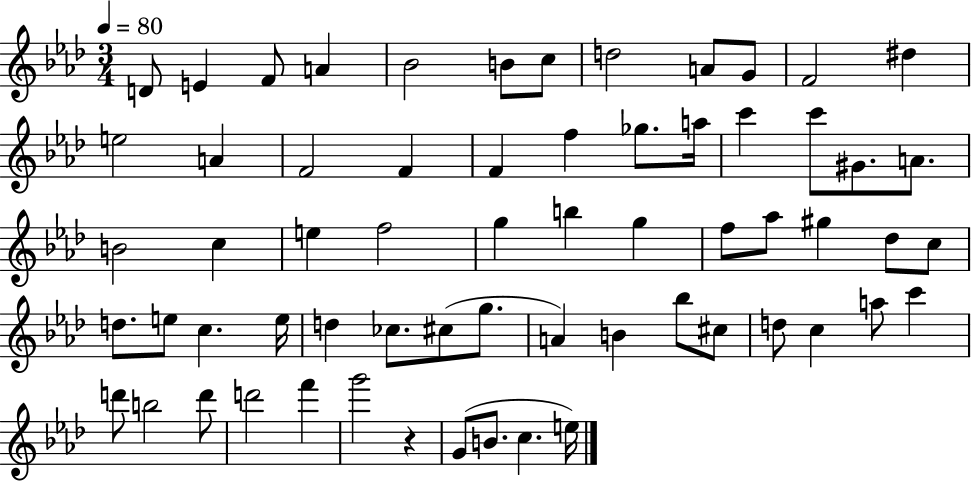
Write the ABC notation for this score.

X:1
T:
M:3/4
L:1/8
Q:1/4=80
K:Ab
=D =E2 F =A2 | B4 =B c | =d4 =A G | F4 ^d2 |
=e4 =A2 | F4 F2 | F2 f2 _g3/2 =a/2 | c'2 c' ^G3/2 =A3/2 |
=B4 c2 | =e2 f4 | g2 =b2 g2 | f a ^g2 d c |
=d3/2 =e c3 =e/2 | =d2 _c3/2 (^c g3/2 | =A2) =B2 _b ^c | =d c2 =a c'2 |
=d' =b4 =d' | =d'4 f'2 | g'4 z2 | (G =B3/2 c3 =e/2) |]